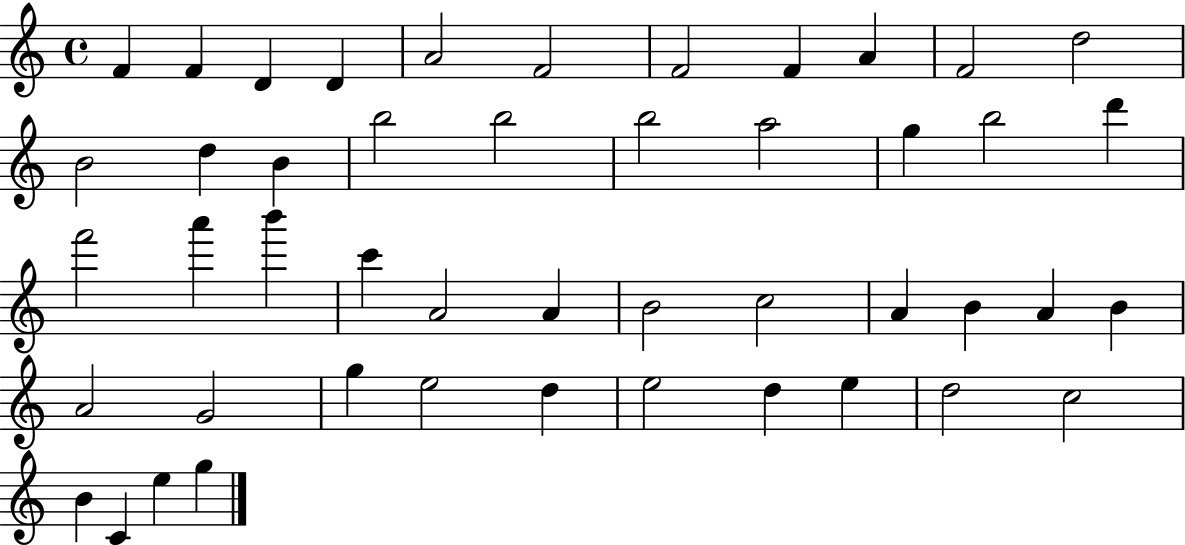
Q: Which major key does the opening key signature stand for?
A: C major